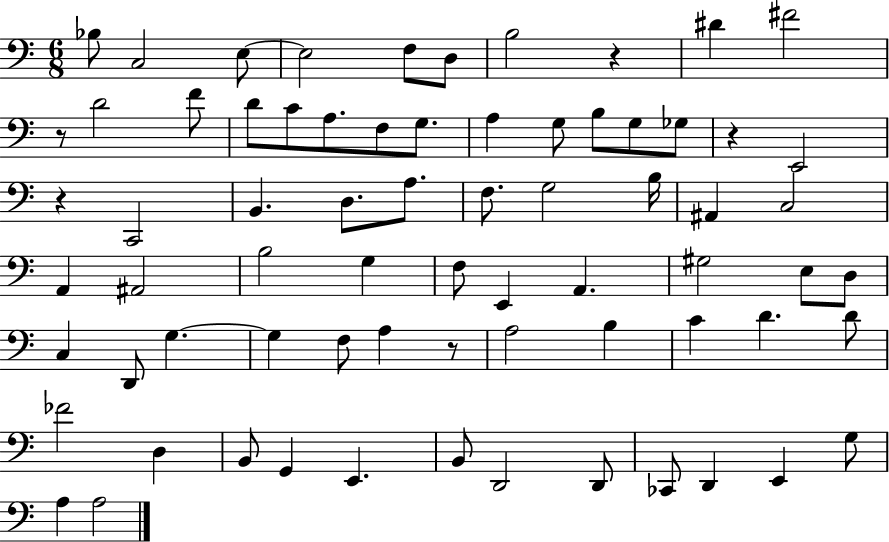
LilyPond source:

{
  \clef bass
  \numericTimeSignature
  \time 6/8
  \key c \major
  bes8 c2 e8~ | e2 f8 d8 | b2 r4 | dis'4 fis'2 | \break r8 d'2 f'8 | d'8 c'8 a8. f8 g8. | a4 g8 b8 g8 ges8 | r4 e,2 | \break r4 c,2 | b,4. d8. a8. | f8. g2 b16 | ais,4 c2 | \break a,4 ais,2 | b2 g4 | f8 e,4 a,4. | gis2 e8 d8 | \break c4 d,8 g4.~ | g4 f8 a4 r8 | a2 b4 | c'4 d'4. d'8 | \break fes'2 d4 | b,8 g,4 e,4. | b,8 d,2 d,8 | ces,8 d,4 e,4 g8 | \break a4 a2 | \bar "|."
}